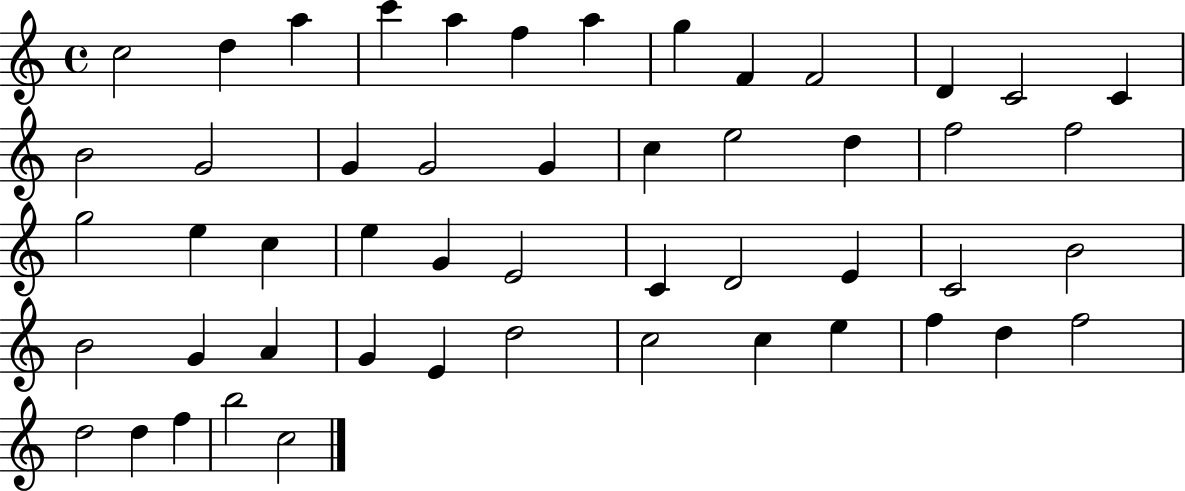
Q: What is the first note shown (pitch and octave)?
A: C5